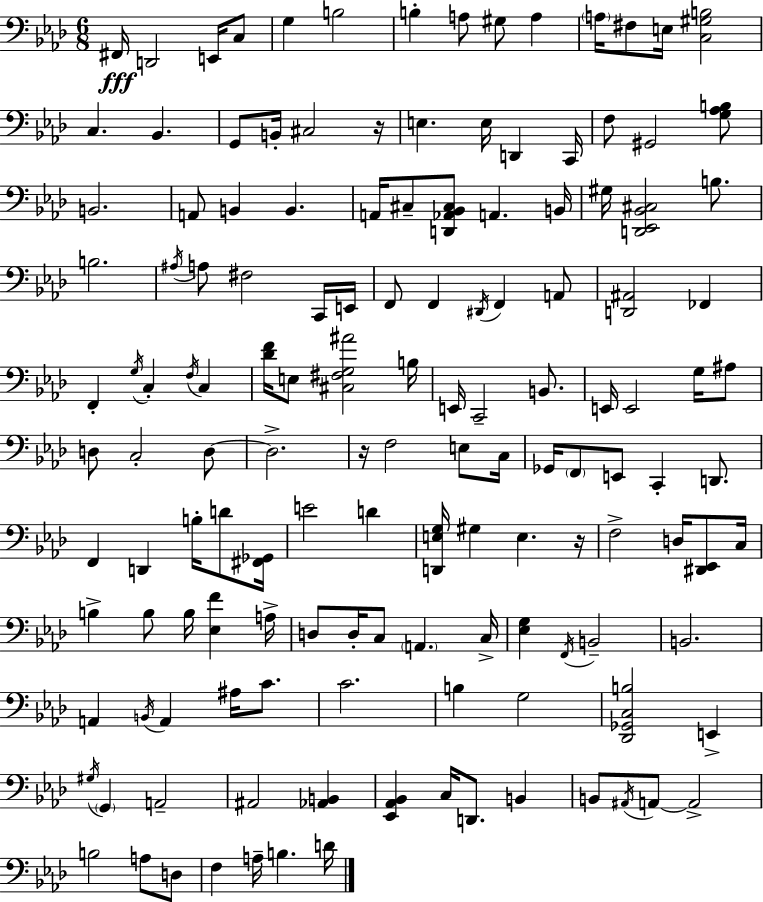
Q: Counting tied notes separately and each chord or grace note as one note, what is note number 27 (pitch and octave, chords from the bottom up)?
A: B2